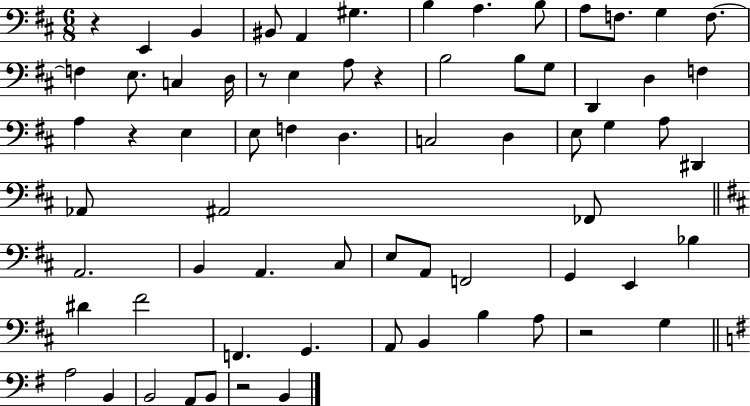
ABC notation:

X:1
T:
M:6/8
L:1/8
K:D clef=bass
z2 E,,2 B,,2 | ^B,, A,,2 ^G,3 | B,2 A,3 B, | A, =F,3/2 G,2 =F,3/2- |
=F,2 E,3/2 =C,2 D,/2 | z E,2 A, z2 | B,4 B, G, | D,,2 D,2 =F,2 |
A,2 z2 E,2 | E, =F,2 D,3 | =C,4 D,2 | E, G,2 A, ^D,,2 |
_A,, ^A,,4 _F,, ||
K:D clef=bass
A,,6 | B,,2 A,,3 C, | E, A,, =F,,4 | G,,2 E,,2 _B,2 |
^D2 F4 | =F,,3 G,,3 | A,, B,,2 B,2 A, | z4 G,2 ||
K:G clef=bass
A,4 B,,2 | B,,4 A,, B,, | z4 B,,2 |]